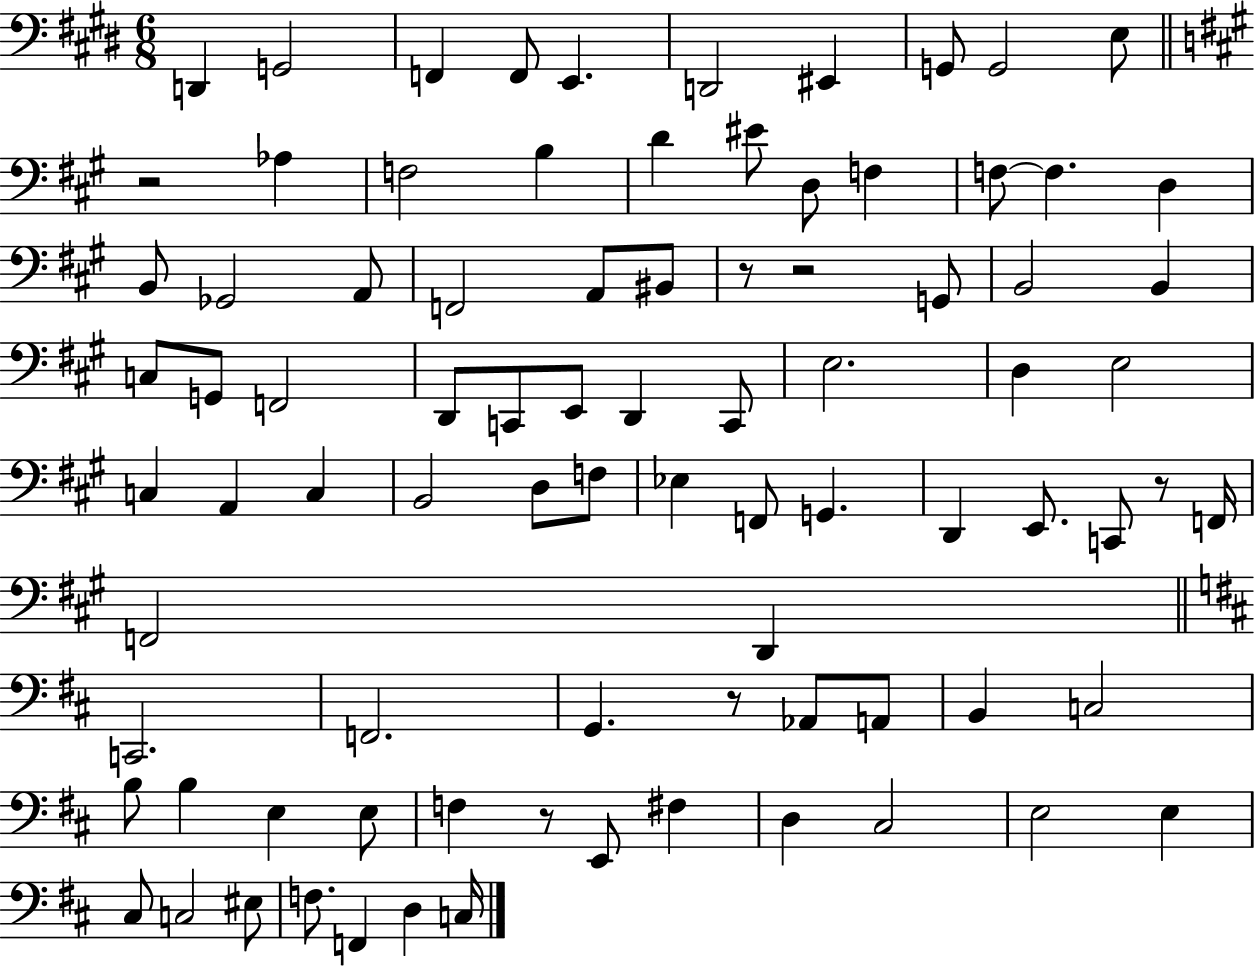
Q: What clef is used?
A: bass